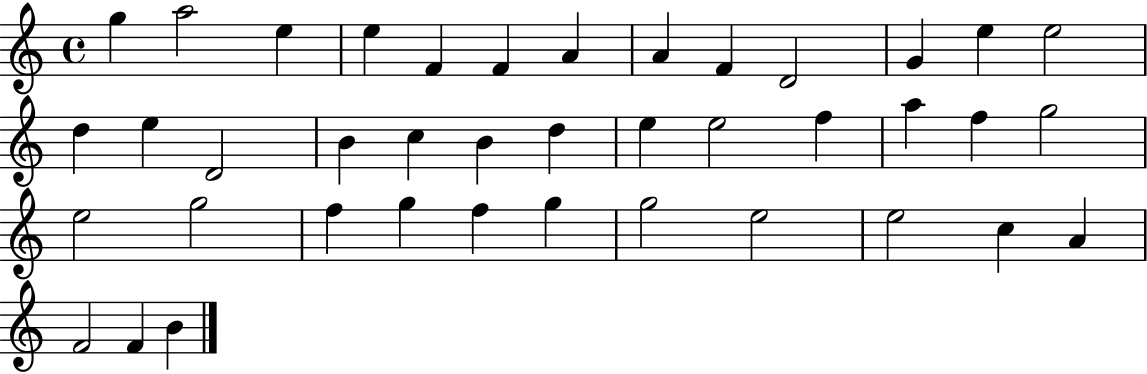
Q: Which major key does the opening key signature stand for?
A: C major